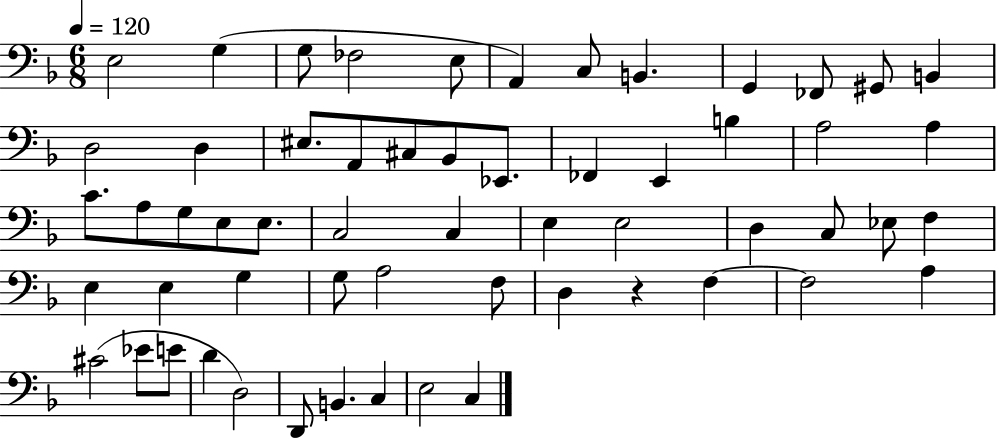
X:1
T:
M:6/8
L:1/8
Q:1/4=120
K:F clef=bass
E,4 (G,2 | G, _F,4 E, | A,,2) C, =B,,3 | G,,2 _F,, ^G,, =B,,2 |
D,4 D,2 | ^E,3/2 A,, ^C, B,, _E,,3/2 | _F,,2 E,,2 =B,2 | A,4 A,2 |
C3/2 A, G, E, E,3/2 | C,4 C,2 | E,2 E,4 | D,2 C, _E, F,2 |
E,2 E,2 G,2 | G, A,4 F, | D,2 z2 F,2- | F,4 A,2 |
(^C4 _E =E | D2 D,4) | D,, =B,,3 C,2 | E,4 C,2 |]